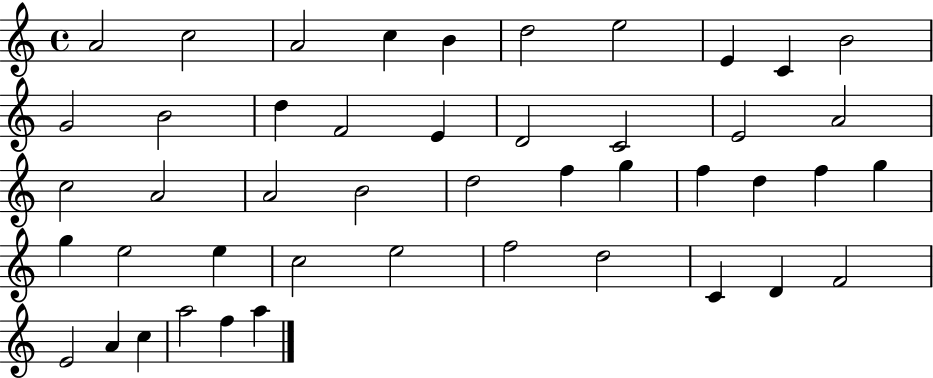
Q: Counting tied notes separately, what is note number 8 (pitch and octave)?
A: E4